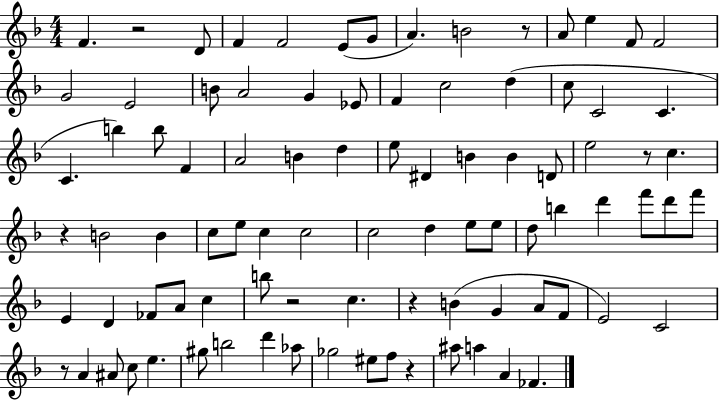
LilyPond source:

{
  \clef treble
  \numericTimeSignature
  \time 4/4
  \key f \major
  f'4. r2 d'8 | f'4 f'2 e'8( g'8 | a'4.) b'2 r8 | a'8 e''4 f'8 f'2 | \break g'2 e'2 | b'8 a'2 g'4 ees'8 | f'4 c''2 d''4( | c''8 c'2 c'4. | \break c'4. b''4) b''8 f'4 | a'2 b'4 d''4 | e''8 dis'4 b'4 b'4 d'8 | e''2 r8 c''4. | \break r4 b'2 b'4 | c''8 e''8 c''4 c''2 | c''2 d''4 e''8 e''8 | d''8 b''4 d'''4 f'''8 d'''8 f'''8 | \break e'4 d'4 fes'8 a'8 c''4 | b''8 r2 c''4. | r4 b'4( g'4 a'8 f'8 | e'2) c'2 | \break r8 a'4 ais'8 c''8 e''4. | gis''8 b''2 d'''4 aes''8 | ges''2 eis''8 f''8 r4 | ais''8 a''4 a'4 fes'4. | \break \bar "|."
}